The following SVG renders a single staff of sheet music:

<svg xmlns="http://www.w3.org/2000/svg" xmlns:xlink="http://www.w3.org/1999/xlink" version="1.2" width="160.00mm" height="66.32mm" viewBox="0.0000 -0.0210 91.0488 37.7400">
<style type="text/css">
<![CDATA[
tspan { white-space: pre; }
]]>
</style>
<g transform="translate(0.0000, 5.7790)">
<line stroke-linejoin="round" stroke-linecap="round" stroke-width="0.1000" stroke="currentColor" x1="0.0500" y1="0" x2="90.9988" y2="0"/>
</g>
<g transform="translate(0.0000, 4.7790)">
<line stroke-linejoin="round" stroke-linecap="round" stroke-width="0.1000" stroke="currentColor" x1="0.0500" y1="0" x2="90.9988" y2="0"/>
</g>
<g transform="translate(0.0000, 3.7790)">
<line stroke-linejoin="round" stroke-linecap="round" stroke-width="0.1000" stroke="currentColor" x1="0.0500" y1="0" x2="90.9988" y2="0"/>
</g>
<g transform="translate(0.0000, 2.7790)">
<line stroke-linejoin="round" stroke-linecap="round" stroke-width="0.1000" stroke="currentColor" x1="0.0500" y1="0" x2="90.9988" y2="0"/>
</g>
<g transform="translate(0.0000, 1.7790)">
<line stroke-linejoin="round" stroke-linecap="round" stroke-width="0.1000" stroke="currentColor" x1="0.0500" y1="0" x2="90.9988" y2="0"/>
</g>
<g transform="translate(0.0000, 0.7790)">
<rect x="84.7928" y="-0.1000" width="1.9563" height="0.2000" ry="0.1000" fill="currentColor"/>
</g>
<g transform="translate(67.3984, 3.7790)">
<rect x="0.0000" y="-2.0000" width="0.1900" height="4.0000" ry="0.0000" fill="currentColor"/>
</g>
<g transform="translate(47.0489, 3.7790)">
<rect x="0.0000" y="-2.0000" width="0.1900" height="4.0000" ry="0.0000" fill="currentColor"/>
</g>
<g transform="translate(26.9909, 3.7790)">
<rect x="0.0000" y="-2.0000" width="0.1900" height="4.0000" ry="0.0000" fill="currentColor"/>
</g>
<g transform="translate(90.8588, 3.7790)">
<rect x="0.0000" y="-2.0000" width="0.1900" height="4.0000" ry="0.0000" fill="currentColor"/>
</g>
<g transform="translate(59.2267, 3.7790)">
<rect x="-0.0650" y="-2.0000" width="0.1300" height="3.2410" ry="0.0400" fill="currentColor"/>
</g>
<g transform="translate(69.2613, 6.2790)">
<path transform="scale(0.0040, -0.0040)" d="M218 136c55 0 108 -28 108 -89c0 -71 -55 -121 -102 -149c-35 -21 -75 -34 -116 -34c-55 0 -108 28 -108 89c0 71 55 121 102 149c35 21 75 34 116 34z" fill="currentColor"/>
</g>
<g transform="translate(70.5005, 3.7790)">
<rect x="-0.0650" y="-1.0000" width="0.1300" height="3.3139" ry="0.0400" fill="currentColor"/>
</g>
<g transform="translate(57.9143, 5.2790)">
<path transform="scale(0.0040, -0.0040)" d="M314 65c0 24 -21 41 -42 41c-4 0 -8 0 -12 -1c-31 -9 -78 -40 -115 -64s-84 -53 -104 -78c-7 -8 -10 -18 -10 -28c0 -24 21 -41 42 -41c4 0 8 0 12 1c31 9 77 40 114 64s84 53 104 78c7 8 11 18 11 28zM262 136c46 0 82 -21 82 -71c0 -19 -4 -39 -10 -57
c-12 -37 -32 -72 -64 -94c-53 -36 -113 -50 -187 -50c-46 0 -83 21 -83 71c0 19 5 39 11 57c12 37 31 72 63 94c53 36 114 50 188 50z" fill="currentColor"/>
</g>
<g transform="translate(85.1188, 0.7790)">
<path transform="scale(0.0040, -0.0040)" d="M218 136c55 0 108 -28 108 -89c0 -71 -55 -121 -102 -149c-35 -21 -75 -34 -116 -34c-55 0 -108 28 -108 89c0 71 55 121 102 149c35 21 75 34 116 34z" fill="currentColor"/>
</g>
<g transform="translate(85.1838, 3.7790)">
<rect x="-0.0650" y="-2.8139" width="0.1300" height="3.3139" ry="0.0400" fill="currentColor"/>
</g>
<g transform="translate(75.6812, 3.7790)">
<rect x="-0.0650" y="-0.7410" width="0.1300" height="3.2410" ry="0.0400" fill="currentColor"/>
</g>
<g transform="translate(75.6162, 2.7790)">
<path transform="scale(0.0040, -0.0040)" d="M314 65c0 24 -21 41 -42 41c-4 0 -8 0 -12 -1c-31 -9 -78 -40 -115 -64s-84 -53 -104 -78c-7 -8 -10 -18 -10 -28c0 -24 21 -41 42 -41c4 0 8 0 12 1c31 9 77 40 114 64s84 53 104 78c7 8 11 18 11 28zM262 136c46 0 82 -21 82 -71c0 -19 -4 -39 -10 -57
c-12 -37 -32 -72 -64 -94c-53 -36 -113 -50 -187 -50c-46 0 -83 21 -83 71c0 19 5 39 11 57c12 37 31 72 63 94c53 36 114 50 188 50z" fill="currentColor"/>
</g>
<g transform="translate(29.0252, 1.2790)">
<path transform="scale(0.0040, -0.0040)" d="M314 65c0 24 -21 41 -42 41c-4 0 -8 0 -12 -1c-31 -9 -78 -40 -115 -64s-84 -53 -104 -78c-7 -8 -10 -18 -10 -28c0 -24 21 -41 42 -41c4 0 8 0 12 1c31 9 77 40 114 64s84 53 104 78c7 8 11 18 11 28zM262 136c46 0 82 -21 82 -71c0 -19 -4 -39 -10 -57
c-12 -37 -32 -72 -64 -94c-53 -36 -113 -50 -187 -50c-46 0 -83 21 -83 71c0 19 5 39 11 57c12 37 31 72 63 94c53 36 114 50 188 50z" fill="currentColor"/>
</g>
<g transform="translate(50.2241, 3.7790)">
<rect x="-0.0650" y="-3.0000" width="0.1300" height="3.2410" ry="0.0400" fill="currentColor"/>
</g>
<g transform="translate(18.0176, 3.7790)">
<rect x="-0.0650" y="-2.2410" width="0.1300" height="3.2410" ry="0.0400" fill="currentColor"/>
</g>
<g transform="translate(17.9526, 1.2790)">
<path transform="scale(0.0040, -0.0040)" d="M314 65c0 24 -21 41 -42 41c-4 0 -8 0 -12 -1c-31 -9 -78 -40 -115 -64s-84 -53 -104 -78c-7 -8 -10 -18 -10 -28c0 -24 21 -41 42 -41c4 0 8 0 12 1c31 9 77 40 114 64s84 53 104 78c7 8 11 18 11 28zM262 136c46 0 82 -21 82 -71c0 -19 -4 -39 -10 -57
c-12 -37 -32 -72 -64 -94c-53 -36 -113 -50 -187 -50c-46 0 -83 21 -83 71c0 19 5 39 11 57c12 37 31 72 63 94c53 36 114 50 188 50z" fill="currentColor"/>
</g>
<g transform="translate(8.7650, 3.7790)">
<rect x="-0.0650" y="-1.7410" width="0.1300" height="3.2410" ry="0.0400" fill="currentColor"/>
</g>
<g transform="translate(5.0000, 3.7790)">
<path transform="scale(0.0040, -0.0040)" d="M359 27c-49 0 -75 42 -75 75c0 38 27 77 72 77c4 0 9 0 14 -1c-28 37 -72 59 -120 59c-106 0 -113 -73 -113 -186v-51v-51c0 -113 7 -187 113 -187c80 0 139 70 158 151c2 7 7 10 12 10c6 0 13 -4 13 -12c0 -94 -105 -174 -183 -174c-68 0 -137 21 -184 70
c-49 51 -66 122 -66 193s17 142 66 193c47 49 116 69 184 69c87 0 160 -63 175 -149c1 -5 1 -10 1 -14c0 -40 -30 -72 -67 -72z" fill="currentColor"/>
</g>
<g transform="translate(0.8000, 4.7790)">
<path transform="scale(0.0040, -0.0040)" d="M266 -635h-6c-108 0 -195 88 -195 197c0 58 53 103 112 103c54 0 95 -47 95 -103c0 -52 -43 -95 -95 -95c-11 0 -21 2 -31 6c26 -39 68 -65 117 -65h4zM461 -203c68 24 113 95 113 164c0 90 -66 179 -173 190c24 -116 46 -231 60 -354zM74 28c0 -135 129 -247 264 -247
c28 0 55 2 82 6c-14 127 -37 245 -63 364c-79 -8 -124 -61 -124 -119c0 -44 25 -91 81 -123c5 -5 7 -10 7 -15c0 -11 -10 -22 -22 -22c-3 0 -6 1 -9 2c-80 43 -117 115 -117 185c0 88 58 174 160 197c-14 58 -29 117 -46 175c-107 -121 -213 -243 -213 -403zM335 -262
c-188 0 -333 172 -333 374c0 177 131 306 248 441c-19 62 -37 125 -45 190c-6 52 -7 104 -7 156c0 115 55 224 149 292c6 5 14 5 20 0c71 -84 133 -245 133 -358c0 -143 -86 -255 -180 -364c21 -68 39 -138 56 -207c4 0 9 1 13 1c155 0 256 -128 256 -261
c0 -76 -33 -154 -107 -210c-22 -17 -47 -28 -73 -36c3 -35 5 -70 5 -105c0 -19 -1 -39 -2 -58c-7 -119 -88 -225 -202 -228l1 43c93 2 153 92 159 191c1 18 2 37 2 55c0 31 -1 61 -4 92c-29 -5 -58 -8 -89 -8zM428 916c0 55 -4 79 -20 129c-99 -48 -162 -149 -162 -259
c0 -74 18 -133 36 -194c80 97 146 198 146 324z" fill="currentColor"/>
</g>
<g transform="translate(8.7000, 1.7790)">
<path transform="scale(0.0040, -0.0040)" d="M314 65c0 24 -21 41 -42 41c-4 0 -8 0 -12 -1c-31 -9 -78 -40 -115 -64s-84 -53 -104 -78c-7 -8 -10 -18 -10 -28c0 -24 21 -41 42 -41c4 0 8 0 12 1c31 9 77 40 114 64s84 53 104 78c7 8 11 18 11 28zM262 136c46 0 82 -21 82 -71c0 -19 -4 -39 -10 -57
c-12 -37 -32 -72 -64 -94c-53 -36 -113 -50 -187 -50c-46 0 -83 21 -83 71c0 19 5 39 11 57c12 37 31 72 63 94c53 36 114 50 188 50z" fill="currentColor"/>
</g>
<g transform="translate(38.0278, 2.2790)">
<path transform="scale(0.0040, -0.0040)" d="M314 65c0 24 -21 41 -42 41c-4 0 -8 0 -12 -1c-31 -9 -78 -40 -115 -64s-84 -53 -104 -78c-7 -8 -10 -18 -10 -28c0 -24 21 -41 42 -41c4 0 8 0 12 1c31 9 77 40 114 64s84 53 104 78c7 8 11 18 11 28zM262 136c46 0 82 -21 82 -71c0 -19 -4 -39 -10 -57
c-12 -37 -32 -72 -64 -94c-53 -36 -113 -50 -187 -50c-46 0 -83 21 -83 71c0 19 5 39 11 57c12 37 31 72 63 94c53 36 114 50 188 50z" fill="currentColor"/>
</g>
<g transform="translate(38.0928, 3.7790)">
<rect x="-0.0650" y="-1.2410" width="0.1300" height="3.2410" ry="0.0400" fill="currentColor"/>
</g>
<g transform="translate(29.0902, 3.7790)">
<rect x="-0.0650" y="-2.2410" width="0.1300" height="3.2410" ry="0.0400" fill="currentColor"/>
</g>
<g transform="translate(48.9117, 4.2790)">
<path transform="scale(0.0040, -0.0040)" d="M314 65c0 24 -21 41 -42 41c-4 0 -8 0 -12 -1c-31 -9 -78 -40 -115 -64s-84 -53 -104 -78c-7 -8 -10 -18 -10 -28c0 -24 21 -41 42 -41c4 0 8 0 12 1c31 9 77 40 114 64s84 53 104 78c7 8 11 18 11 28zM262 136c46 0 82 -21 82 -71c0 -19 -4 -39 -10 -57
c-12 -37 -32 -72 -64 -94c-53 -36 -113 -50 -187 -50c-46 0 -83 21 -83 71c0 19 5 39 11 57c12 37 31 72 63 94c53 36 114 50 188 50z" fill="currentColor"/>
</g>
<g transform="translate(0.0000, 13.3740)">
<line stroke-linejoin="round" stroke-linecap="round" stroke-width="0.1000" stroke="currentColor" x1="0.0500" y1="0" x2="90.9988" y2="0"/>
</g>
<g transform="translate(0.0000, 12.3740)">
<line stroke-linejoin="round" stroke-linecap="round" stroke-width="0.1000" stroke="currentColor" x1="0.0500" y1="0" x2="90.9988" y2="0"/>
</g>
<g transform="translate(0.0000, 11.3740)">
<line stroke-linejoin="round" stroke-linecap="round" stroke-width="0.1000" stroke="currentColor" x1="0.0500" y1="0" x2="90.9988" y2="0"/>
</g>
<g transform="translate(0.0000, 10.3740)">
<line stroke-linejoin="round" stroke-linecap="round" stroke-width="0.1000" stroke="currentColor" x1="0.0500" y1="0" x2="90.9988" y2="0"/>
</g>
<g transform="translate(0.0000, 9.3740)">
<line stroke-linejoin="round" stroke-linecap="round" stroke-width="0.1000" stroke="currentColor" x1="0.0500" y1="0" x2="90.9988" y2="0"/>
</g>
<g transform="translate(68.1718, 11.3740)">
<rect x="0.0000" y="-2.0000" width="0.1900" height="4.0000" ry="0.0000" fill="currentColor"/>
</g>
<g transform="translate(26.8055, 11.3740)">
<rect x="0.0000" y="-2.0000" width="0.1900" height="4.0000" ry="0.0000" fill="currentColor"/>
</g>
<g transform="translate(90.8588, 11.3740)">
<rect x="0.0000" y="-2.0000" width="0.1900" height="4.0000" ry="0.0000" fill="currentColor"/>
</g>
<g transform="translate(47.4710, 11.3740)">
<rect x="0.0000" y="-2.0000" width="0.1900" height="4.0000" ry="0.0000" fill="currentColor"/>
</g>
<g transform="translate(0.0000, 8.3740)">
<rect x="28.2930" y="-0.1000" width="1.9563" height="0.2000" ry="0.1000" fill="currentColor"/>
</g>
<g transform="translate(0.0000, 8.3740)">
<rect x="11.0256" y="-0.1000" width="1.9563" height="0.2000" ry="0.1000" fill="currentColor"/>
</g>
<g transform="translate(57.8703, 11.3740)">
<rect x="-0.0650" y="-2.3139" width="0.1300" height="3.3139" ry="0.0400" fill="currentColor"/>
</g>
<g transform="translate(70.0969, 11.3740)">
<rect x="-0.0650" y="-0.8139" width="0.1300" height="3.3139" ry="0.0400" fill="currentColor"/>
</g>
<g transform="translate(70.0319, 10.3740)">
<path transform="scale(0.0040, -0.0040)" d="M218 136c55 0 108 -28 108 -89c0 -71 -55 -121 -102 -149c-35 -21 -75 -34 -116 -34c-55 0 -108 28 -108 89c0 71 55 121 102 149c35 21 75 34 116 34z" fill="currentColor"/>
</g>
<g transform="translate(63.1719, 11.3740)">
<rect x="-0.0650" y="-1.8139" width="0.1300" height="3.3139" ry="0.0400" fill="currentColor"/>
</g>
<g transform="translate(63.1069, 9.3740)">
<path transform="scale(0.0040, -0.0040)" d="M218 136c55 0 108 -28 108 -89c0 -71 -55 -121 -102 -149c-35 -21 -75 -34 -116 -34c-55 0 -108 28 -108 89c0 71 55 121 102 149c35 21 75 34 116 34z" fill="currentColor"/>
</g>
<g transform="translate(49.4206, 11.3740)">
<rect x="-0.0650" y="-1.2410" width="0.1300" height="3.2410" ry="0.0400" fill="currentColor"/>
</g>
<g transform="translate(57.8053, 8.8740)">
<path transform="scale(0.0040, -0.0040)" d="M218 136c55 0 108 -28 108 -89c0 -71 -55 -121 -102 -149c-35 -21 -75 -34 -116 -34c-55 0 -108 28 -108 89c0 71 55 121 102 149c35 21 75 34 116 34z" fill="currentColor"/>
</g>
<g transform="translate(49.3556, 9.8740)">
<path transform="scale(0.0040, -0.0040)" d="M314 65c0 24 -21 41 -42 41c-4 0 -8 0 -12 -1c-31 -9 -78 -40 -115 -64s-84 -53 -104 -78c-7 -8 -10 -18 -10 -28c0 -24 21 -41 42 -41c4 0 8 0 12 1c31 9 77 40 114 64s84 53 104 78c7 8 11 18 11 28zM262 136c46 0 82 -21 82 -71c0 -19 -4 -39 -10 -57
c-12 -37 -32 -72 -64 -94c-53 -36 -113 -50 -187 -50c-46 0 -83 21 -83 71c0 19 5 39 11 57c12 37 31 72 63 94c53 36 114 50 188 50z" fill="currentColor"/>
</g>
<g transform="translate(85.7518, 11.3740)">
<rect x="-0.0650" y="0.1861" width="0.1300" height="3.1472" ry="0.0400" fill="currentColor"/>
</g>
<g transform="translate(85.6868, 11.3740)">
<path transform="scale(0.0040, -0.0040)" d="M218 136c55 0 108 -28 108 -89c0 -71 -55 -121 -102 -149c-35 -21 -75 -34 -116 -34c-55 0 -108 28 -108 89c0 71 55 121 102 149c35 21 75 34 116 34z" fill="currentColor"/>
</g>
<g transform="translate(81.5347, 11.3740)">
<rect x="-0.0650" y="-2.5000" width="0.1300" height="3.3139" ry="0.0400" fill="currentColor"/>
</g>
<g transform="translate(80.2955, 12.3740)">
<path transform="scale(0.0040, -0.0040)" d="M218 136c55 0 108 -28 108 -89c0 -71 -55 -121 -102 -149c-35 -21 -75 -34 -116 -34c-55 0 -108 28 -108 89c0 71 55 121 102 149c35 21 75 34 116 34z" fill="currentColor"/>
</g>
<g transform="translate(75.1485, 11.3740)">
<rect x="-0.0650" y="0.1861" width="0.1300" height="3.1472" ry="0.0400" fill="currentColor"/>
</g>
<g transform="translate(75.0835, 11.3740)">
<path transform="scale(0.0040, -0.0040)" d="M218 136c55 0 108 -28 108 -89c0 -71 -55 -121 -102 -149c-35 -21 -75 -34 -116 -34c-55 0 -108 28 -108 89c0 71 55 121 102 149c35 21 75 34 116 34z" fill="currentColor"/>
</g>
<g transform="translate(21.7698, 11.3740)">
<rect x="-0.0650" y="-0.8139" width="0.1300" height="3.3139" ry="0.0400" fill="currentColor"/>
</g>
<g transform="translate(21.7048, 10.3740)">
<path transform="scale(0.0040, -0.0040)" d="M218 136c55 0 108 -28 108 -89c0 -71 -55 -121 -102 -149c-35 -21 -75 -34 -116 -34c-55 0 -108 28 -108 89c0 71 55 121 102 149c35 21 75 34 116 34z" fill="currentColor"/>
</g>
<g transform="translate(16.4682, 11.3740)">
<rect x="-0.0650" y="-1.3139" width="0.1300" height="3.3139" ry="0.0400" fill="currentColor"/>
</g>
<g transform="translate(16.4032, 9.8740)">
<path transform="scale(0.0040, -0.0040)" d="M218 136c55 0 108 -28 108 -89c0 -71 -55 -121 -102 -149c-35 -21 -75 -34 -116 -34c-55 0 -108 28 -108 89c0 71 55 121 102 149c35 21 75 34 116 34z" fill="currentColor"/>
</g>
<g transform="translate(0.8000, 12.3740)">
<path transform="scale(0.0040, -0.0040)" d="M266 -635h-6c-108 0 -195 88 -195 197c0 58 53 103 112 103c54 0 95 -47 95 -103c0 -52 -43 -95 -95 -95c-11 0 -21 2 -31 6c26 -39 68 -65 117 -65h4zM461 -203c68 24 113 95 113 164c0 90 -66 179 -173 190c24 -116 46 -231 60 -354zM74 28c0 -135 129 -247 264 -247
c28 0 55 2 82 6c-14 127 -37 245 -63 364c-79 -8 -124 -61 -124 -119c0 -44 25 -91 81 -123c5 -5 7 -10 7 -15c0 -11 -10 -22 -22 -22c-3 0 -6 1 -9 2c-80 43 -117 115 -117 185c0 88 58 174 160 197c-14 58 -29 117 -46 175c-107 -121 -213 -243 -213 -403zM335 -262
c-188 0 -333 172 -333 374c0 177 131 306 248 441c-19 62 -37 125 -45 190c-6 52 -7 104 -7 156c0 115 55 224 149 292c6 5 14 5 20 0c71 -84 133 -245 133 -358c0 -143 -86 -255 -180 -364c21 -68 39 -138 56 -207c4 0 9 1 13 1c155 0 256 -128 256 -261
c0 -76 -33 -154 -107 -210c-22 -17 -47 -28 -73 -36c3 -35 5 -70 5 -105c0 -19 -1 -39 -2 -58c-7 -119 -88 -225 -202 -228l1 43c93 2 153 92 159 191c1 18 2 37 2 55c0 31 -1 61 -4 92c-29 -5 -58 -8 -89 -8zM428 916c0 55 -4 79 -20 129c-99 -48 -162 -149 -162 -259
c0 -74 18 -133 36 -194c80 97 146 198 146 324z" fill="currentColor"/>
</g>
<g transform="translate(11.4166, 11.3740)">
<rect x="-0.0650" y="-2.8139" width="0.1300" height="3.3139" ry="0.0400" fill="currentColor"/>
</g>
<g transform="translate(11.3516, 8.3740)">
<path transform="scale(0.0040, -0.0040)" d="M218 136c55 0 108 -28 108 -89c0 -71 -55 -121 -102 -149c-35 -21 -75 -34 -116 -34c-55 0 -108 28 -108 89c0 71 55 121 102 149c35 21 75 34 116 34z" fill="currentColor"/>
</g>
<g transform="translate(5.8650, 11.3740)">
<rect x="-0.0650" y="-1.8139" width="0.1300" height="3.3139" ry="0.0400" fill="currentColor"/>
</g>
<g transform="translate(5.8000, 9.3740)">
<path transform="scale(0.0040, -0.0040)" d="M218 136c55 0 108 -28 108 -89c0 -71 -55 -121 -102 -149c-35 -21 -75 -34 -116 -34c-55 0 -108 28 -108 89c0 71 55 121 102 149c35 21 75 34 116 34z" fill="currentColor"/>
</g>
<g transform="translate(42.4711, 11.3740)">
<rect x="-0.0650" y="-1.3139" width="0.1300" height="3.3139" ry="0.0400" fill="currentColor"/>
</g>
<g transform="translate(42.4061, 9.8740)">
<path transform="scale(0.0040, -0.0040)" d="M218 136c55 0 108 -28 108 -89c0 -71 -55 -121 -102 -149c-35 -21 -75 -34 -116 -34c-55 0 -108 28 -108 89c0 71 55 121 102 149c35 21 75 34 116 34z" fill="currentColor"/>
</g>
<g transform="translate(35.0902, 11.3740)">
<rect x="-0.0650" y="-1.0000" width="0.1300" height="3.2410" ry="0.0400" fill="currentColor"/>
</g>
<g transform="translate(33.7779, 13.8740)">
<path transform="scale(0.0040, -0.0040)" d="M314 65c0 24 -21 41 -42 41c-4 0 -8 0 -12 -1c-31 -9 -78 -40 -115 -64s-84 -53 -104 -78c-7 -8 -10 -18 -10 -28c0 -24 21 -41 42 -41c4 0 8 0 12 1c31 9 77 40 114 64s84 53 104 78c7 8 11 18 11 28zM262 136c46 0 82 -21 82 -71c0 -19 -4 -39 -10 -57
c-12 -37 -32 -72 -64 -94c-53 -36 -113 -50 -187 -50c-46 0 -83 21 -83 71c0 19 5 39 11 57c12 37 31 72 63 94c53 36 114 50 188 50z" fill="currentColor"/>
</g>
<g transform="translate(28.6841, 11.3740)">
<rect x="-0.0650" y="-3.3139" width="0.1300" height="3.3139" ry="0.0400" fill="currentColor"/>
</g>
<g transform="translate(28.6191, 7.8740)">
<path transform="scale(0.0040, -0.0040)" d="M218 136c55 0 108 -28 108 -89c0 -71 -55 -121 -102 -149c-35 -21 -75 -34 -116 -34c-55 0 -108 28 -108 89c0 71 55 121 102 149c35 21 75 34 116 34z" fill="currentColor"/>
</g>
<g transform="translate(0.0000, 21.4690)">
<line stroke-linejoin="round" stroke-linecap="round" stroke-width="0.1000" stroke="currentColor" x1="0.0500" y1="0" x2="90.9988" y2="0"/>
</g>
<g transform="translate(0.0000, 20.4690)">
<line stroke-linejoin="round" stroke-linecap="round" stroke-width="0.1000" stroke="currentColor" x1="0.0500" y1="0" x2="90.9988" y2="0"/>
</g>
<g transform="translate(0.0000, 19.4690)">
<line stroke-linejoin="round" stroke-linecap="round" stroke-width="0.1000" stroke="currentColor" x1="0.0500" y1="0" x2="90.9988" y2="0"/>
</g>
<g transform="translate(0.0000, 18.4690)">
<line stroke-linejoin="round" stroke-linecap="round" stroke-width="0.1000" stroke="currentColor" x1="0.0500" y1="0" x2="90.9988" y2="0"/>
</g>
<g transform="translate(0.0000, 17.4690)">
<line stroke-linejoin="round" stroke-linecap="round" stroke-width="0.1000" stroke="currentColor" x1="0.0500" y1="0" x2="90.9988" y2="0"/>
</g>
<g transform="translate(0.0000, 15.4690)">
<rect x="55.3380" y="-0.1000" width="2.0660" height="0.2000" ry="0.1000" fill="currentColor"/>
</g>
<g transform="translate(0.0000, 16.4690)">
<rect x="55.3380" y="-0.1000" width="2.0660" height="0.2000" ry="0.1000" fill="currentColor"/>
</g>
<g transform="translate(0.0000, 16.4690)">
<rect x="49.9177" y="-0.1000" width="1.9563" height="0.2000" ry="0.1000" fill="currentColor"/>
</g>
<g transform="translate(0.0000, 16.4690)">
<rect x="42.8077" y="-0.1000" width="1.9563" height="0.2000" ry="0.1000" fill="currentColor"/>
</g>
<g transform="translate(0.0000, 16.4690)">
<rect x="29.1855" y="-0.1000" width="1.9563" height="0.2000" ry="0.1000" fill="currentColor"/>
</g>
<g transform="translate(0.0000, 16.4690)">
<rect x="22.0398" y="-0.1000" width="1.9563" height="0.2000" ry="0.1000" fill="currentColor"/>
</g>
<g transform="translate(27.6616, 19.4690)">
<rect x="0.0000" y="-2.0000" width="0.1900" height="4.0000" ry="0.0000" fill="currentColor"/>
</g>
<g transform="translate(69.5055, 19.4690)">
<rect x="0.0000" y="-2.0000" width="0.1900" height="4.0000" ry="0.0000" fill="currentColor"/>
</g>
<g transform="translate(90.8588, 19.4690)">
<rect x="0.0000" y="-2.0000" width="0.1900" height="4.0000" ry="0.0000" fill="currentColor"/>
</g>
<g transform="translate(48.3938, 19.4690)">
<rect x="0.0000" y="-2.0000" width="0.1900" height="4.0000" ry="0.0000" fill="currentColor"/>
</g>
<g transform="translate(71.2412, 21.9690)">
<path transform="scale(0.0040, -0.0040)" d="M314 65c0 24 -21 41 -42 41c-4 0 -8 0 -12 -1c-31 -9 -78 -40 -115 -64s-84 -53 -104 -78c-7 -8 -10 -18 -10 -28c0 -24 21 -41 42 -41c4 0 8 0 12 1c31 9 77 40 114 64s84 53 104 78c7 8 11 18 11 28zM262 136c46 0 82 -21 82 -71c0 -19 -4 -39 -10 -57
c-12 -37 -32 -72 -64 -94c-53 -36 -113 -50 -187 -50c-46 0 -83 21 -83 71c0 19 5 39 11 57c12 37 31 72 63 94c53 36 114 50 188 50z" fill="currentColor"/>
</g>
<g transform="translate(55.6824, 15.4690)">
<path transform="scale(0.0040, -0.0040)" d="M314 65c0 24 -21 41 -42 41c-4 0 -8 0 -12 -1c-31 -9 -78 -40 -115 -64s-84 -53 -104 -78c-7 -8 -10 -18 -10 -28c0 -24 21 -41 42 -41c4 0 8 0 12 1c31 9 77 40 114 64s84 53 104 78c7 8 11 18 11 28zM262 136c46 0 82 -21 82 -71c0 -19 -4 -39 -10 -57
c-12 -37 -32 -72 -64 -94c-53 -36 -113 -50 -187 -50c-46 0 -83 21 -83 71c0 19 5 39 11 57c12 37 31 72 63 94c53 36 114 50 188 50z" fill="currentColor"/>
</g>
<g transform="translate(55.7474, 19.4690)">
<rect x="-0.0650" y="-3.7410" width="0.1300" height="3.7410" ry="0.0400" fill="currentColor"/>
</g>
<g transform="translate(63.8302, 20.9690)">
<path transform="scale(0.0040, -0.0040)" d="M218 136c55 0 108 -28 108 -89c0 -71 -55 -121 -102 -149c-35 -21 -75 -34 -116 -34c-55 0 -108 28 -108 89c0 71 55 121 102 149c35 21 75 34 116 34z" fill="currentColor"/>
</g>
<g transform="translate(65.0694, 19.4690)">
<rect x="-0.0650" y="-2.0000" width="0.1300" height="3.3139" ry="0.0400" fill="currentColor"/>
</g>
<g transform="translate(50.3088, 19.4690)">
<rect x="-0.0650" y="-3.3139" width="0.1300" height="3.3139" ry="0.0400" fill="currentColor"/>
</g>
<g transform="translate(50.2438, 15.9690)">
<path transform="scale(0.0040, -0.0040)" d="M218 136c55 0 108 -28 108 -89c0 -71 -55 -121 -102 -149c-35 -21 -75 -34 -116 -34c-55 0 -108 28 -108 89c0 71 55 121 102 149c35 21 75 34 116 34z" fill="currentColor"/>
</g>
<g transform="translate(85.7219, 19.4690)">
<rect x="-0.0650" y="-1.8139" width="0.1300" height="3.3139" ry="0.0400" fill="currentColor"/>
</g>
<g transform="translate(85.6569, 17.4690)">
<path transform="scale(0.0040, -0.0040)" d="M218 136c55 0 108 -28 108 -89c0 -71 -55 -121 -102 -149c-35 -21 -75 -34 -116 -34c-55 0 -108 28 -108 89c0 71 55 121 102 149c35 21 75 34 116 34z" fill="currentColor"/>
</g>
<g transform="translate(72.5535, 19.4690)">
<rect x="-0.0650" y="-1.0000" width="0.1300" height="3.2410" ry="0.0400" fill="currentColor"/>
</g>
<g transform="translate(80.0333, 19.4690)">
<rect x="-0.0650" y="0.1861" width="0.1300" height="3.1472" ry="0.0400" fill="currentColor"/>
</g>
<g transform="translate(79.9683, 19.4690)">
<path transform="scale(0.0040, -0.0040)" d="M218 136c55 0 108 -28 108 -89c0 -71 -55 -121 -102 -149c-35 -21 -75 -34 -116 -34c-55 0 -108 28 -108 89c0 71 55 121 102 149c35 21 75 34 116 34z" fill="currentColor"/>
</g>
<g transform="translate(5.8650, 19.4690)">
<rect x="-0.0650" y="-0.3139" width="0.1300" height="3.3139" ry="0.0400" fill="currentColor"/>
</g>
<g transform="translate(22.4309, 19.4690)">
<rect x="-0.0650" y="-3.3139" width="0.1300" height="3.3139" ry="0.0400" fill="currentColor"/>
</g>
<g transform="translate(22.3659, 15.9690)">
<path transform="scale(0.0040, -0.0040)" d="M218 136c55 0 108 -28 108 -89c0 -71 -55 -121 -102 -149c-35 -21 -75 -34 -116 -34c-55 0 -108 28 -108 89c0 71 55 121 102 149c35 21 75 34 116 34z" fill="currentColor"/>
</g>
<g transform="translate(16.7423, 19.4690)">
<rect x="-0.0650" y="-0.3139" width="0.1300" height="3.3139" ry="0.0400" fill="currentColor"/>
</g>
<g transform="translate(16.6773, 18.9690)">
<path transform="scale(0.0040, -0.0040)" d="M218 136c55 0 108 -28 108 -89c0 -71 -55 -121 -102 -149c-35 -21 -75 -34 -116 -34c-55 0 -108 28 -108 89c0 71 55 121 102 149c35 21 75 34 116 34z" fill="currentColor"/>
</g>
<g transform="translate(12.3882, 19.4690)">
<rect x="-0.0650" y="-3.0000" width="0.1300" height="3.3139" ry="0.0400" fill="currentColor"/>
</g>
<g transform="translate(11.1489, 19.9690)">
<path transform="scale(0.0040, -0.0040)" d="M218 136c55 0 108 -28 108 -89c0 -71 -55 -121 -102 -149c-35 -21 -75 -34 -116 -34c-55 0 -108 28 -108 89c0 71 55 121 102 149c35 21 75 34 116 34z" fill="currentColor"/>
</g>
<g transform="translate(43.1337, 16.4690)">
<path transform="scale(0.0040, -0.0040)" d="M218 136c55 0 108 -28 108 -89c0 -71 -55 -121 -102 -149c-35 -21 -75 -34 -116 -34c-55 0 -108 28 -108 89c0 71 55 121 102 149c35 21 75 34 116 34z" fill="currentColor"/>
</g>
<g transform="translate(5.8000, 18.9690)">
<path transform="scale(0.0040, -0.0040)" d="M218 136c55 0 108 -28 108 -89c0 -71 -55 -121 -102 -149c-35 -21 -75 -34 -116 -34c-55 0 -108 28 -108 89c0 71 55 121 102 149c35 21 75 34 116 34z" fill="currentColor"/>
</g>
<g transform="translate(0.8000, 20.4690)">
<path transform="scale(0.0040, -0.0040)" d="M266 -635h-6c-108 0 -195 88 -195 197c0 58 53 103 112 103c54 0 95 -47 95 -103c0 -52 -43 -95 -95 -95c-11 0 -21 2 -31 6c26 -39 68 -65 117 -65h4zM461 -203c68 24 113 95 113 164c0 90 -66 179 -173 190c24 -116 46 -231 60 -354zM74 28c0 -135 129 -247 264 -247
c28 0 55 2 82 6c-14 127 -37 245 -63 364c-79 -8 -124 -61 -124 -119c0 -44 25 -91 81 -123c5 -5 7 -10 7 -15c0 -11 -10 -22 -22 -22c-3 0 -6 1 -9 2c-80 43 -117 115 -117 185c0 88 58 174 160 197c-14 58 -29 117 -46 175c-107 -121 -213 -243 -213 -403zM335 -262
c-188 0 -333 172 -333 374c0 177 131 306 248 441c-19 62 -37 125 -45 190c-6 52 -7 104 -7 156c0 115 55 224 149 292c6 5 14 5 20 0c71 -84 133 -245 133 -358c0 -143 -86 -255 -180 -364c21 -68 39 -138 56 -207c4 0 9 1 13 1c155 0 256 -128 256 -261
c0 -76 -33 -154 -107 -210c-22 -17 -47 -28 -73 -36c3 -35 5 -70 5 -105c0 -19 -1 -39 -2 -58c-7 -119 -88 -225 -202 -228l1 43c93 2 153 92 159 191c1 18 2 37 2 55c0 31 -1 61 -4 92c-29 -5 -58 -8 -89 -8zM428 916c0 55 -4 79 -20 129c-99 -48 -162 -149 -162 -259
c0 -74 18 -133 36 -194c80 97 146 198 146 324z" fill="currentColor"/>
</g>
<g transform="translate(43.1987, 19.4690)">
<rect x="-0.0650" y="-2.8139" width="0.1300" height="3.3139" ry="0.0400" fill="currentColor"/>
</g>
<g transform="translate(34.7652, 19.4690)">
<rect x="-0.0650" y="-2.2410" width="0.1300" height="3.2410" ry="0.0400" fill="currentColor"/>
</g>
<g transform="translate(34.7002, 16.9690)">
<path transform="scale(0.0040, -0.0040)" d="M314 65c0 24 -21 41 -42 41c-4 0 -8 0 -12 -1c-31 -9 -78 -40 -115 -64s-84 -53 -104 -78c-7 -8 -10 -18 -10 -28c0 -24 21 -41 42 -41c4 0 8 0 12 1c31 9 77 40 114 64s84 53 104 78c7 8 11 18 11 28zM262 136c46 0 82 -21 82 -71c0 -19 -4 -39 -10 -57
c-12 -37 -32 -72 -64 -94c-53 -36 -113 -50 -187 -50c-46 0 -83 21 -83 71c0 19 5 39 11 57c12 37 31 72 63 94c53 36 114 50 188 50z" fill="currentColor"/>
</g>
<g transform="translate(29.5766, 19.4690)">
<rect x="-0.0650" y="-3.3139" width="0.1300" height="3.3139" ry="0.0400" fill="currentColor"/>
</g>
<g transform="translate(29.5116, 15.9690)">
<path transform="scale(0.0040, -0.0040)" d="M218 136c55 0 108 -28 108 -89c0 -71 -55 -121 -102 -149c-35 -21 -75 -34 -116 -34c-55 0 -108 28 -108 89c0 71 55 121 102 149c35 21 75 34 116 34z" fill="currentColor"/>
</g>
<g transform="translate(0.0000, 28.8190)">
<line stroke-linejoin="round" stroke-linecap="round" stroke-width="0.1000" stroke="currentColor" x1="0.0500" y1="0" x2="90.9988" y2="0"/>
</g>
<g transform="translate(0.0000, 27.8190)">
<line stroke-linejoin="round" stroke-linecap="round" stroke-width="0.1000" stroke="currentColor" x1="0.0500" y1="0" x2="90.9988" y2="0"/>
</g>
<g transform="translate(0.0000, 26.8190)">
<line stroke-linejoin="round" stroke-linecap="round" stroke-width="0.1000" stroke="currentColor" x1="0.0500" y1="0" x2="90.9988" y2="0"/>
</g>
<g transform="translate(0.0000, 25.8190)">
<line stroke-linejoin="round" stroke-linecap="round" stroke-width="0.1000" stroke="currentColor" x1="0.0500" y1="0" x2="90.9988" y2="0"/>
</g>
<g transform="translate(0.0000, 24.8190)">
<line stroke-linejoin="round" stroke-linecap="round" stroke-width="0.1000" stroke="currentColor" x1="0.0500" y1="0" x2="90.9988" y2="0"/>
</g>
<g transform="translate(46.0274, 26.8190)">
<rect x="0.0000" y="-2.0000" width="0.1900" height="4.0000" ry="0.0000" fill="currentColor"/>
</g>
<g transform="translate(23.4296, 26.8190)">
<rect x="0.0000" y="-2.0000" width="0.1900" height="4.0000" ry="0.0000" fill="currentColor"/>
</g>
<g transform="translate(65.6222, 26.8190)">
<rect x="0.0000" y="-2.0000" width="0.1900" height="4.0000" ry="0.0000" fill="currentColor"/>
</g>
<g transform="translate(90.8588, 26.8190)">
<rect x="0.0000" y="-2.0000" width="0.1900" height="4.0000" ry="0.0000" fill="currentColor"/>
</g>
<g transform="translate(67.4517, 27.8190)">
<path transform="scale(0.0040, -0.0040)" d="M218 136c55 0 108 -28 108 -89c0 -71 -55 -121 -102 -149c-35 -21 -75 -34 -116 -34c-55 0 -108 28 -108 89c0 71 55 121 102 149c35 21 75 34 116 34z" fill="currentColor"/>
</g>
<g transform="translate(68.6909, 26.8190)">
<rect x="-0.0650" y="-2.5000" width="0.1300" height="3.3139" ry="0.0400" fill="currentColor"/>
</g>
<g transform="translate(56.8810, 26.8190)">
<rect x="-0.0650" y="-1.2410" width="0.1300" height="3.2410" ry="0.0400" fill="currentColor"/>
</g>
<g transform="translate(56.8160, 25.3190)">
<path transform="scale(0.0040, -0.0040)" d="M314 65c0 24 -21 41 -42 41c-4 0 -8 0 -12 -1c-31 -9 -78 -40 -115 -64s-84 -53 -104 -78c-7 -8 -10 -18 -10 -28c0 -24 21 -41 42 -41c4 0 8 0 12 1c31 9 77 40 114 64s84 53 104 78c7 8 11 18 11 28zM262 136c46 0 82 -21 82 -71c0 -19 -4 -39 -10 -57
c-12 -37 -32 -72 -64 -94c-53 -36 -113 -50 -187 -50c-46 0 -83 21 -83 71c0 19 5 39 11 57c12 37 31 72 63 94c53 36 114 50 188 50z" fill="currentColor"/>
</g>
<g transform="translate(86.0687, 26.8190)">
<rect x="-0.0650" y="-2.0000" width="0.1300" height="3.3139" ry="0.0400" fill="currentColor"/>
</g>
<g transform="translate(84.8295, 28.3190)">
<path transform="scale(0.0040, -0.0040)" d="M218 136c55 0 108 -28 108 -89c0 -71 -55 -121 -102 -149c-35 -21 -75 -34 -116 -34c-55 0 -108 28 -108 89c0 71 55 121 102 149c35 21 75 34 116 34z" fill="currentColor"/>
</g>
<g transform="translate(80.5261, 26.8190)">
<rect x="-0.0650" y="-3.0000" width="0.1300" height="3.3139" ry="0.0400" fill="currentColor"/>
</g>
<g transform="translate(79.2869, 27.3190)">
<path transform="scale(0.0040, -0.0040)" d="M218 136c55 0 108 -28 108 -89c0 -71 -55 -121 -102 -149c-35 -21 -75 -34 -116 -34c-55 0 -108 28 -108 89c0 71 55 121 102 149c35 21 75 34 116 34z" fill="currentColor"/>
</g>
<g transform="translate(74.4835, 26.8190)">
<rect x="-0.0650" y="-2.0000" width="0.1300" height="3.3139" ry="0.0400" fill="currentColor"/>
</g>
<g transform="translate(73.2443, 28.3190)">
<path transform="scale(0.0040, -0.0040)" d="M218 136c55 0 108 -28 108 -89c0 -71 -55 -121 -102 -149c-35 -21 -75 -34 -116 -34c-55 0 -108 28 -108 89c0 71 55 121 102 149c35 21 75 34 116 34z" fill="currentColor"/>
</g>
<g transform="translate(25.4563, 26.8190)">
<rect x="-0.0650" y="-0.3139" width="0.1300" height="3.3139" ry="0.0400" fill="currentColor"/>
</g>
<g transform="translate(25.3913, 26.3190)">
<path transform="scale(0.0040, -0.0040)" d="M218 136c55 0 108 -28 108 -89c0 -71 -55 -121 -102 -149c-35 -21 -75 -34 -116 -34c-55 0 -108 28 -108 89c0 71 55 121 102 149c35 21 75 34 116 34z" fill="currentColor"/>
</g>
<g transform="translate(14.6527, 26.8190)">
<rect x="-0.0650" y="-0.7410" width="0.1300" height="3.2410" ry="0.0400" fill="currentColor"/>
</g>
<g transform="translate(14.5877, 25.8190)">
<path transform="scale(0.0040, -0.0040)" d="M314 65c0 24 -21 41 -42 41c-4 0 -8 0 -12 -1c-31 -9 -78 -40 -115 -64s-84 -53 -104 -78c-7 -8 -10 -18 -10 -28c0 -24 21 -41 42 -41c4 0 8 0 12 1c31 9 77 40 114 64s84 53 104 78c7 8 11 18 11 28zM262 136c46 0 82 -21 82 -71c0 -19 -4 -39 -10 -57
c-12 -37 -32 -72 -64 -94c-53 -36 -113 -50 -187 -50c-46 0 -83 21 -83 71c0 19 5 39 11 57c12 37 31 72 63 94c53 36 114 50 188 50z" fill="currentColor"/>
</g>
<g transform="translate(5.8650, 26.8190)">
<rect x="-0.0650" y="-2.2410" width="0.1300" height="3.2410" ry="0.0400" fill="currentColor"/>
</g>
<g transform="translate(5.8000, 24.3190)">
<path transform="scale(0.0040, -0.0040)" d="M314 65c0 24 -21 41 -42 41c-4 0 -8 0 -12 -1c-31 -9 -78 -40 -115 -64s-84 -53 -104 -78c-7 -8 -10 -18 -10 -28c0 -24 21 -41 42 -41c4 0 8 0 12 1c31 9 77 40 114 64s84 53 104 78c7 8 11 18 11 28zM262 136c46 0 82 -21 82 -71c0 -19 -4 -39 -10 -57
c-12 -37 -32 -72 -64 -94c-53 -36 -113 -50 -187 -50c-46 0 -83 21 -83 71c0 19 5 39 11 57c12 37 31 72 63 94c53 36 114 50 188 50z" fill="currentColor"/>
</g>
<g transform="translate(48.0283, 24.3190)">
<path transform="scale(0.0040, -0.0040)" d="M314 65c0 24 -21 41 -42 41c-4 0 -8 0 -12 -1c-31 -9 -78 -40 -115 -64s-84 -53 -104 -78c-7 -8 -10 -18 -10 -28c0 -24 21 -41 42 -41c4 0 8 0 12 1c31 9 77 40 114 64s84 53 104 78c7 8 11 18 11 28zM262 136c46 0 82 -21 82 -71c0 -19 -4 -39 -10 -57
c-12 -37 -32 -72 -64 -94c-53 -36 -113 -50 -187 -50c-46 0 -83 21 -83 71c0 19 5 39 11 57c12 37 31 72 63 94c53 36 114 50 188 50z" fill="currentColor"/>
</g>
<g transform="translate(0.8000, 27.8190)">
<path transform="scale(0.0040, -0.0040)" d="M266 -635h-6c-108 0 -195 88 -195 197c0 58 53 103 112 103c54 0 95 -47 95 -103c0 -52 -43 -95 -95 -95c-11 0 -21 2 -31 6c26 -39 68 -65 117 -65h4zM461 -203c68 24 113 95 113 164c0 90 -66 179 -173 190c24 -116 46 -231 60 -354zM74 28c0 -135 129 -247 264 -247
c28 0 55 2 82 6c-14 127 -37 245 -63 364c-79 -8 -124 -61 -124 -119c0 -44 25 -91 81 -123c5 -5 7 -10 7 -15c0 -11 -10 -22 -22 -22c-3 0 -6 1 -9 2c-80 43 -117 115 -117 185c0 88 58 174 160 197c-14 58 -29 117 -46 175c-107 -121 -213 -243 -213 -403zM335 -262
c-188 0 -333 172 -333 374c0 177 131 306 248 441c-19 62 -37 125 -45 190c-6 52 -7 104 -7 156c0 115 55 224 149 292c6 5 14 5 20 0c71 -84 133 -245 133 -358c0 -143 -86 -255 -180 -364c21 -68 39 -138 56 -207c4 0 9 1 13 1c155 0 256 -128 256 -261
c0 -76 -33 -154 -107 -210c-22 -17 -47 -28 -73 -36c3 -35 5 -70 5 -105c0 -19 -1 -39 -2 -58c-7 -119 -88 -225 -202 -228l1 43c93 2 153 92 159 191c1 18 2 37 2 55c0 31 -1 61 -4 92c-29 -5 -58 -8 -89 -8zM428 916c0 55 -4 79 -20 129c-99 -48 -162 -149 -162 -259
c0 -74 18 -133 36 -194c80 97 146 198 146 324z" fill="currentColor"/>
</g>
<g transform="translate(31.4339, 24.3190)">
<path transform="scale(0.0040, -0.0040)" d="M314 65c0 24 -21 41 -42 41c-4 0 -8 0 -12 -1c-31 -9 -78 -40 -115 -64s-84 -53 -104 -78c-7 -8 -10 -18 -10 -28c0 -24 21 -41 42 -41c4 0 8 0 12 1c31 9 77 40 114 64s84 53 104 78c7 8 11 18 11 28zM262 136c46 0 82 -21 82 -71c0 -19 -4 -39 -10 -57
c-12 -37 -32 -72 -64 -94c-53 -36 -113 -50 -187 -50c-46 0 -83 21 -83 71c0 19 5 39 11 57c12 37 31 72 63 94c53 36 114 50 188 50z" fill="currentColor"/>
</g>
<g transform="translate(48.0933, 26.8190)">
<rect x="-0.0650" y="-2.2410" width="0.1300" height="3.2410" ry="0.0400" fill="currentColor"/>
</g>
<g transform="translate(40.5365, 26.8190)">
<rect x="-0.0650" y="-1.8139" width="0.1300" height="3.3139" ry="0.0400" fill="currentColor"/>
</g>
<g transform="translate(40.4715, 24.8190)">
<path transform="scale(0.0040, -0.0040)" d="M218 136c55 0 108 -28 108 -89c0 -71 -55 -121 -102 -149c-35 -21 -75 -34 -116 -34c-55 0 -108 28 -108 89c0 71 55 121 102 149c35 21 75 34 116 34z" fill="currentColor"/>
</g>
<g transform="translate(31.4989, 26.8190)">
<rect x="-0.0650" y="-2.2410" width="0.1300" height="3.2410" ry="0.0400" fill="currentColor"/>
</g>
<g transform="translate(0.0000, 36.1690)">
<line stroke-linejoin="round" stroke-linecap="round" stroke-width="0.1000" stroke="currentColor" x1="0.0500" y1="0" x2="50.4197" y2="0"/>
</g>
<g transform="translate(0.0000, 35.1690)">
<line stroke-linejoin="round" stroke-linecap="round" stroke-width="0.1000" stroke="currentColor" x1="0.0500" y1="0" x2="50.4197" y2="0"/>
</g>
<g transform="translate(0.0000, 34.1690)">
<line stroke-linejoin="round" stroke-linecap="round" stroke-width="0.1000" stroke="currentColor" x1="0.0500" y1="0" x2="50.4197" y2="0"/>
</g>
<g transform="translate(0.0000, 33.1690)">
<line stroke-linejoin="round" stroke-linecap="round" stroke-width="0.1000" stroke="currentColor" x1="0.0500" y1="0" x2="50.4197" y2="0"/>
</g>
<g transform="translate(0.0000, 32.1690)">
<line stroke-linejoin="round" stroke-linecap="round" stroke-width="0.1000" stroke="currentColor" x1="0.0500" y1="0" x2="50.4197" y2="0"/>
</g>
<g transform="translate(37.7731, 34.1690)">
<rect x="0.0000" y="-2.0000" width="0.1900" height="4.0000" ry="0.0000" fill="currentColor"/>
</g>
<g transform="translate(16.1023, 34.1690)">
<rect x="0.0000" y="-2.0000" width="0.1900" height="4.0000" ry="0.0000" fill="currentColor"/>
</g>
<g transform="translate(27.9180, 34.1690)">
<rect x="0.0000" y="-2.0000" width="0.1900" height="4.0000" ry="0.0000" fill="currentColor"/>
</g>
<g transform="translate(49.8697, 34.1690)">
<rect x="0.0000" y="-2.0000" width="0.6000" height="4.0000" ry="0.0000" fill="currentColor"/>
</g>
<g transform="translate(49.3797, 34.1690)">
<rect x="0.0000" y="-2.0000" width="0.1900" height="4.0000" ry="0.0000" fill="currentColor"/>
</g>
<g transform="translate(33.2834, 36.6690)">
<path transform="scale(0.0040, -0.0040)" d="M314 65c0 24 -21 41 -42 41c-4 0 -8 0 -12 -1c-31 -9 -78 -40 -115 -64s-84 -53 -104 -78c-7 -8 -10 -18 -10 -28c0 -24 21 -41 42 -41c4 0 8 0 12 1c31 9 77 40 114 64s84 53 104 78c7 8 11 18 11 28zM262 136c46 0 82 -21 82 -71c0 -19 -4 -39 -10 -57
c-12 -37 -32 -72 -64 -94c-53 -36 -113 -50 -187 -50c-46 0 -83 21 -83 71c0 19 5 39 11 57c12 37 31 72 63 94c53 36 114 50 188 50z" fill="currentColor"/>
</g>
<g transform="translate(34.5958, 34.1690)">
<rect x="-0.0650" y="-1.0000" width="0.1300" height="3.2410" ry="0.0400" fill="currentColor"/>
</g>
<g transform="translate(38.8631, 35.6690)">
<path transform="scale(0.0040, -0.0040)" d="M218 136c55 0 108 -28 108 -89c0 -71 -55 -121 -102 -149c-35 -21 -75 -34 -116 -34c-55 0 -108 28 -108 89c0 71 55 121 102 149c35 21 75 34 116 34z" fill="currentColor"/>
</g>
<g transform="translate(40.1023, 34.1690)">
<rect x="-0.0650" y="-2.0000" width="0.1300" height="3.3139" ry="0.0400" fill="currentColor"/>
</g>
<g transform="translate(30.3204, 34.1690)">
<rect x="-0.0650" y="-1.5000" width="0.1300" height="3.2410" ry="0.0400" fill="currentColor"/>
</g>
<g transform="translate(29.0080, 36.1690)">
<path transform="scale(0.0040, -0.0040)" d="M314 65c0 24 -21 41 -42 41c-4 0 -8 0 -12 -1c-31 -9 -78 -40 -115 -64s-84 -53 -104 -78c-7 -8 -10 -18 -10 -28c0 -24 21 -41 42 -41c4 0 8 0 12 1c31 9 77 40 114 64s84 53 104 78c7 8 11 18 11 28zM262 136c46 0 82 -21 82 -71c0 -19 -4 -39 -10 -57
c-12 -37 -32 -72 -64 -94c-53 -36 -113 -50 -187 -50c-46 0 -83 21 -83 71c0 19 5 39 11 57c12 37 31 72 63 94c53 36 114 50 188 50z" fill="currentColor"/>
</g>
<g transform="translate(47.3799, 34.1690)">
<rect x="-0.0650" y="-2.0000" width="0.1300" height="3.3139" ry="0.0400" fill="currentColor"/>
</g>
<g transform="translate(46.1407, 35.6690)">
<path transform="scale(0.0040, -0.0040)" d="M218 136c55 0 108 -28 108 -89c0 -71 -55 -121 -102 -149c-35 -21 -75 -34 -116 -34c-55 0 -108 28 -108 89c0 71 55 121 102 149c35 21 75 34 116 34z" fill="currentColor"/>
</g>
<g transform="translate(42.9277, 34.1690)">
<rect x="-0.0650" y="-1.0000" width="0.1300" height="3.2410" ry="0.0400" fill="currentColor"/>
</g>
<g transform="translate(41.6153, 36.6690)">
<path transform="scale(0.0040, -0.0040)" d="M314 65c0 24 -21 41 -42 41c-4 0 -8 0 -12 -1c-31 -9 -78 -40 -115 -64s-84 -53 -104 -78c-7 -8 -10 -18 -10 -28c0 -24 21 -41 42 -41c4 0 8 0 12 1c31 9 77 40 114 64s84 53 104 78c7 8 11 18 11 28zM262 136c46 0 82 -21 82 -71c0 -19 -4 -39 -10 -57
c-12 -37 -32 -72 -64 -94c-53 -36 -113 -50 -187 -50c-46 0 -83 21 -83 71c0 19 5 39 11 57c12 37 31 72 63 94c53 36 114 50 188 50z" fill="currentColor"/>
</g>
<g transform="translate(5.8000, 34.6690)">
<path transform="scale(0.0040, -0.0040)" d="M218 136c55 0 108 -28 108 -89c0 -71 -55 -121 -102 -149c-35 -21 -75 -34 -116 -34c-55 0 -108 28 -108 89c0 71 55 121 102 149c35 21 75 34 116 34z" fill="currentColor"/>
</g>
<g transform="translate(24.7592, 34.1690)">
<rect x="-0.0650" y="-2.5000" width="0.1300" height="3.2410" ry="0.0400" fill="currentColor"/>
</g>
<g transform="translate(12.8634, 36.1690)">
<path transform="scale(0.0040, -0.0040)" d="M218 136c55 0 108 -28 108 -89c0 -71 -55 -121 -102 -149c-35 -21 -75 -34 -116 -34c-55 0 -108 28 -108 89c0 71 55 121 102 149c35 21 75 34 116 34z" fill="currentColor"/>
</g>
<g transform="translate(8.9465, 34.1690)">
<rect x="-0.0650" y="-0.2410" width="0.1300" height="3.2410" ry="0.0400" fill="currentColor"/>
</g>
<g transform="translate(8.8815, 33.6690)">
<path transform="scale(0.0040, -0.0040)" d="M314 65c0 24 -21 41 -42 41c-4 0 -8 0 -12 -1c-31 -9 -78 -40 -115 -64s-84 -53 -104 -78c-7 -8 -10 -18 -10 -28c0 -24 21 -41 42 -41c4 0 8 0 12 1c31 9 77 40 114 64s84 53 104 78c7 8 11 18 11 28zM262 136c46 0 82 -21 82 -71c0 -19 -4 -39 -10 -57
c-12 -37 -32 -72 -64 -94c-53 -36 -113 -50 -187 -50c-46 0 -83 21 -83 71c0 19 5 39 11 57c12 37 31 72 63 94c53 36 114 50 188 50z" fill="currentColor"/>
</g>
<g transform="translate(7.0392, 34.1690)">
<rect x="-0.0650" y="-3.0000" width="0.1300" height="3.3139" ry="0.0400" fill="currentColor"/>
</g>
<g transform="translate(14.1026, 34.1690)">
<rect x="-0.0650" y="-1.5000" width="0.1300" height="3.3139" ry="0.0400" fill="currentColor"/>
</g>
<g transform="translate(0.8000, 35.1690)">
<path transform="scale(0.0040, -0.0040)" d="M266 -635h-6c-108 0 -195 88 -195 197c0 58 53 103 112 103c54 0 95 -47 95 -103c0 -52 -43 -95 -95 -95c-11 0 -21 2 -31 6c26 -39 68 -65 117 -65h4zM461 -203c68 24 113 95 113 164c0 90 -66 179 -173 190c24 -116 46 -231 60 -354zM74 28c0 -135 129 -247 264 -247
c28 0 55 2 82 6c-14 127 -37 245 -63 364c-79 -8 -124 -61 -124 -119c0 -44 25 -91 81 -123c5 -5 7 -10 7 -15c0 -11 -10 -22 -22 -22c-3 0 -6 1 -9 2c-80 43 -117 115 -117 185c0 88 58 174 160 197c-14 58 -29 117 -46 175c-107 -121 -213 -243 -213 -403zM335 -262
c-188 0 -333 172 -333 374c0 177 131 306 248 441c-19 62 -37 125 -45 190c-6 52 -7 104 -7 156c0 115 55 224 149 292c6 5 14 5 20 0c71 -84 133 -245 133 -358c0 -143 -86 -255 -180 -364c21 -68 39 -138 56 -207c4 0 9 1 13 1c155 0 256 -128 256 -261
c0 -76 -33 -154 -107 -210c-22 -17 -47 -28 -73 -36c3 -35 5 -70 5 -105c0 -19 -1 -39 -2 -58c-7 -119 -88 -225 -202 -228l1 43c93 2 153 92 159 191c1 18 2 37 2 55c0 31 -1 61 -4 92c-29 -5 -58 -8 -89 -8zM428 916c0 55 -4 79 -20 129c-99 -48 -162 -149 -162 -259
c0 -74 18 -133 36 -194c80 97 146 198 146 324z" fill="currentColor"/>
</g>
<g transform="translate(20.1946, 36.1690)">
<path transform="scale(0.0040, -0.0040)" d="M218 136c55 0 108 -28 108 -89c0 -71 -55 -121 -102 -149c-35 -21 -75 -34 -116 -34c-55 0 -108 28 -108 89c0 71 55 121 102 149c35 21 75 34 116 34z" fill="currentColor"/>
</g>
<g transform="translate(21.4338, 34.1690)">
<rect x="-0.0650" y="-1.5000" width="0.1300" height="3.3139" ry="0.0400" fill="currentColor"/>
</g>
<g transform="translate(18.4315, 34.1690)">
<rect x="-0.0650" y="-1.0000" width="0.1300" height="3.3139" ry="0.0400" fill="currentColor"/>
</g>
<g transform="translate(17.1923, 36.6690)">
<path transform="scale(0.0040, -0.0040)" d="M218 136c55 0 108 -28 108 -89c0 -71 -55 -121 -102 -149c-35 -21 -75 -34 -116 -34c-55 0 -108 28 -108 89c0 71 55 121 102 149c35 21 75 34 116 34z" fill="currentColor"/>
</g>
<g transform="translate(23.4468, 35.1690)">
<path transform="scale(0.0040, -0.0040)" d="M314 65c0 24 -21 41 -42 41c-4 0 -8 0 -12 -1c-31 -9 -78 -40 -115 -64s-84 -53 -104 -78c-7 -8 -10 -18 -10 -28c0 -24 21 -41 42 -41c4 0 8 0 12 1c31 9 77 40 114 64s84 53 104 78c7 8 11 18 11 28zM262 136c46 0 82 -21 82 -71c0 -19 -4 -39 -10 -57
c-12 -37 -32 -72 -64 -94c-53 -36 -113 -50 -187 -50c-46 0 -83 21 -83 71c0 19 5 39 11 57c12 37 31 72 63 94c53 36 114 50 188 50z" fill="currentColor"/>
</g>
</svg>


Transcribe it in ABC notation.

X:1
T:
M:C
L:1/8
K:C
f4 g4 | g4 e4 | A4 F4 | D2 d4 a2 |
f2 a2 e2 d2 | b2 D4 e2 | e4 g2 f2 | d2 B2 G2 B2 |
c2 A2 c2 b2 | b2 g4 a2 | b2 c'4 F2 | D4 B2 f2 |
g4 d4 | c2 g4 f2 | g4 e4 | G2 F2 A2 F2 |
A2 c4 E2 | D2 E2 G4 | E4 D4 | F2 D4 F2 |]